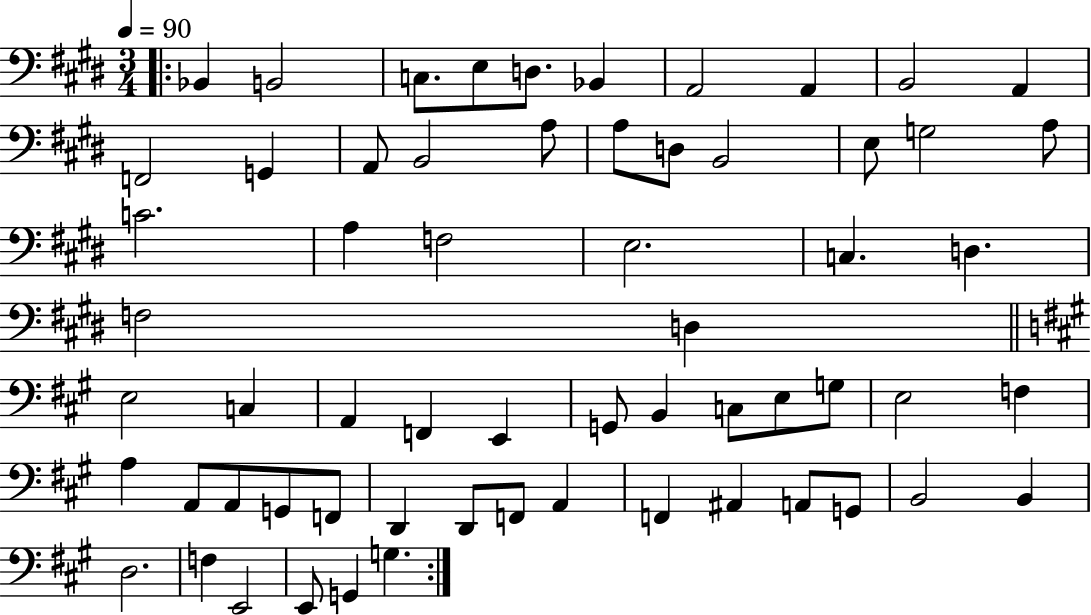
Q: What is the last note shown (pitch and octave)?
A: G3